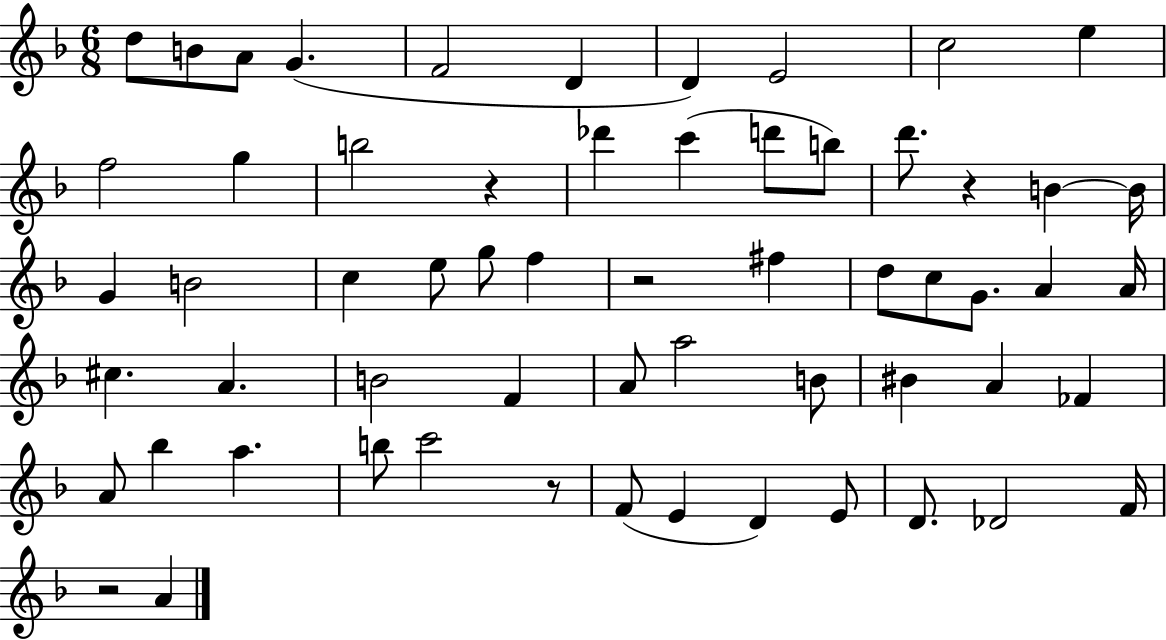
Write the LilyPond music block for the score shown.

{
  \clef treble
  \numericTimeSignature
  \time 6/8
  \key f \major
  d''8 b'8 a'8 g'4.( | f'2 d'4 | d'4) e'2 | c''2 e''4 | \break f''2 g''4 | b''2 r4 | des'''4 c'''4( d'''8 b''8) | d'''8. r4 b'4~ b'16 | \break g'4 b'2 | c''4 e''8 g''8 f''4 | r2 fis''4 | d''8 c''8 g'8. a'4 a'16 | \break cis''4. a'4. | b'2 f'4 | a'8 a''2 b'8 | bis'4 a'4 fes'4 | \break a'8 bes''4 a''4. | b''8 c'''2 r8 | f'8( e'4 d'4) e'8 | d'8. des'2 f'16 | \break r2 a'4 | \bar "|."
}